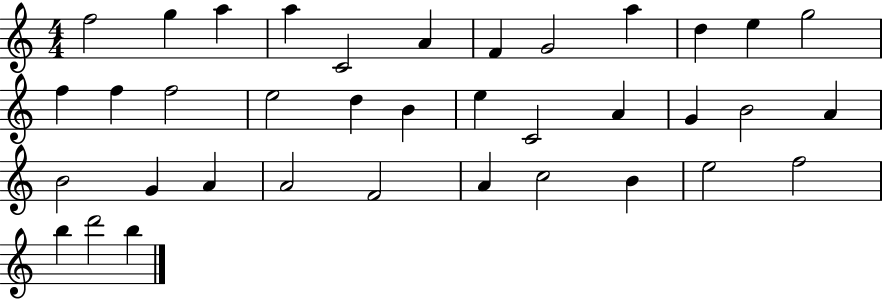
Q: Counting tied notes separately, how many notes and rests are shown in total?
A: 37